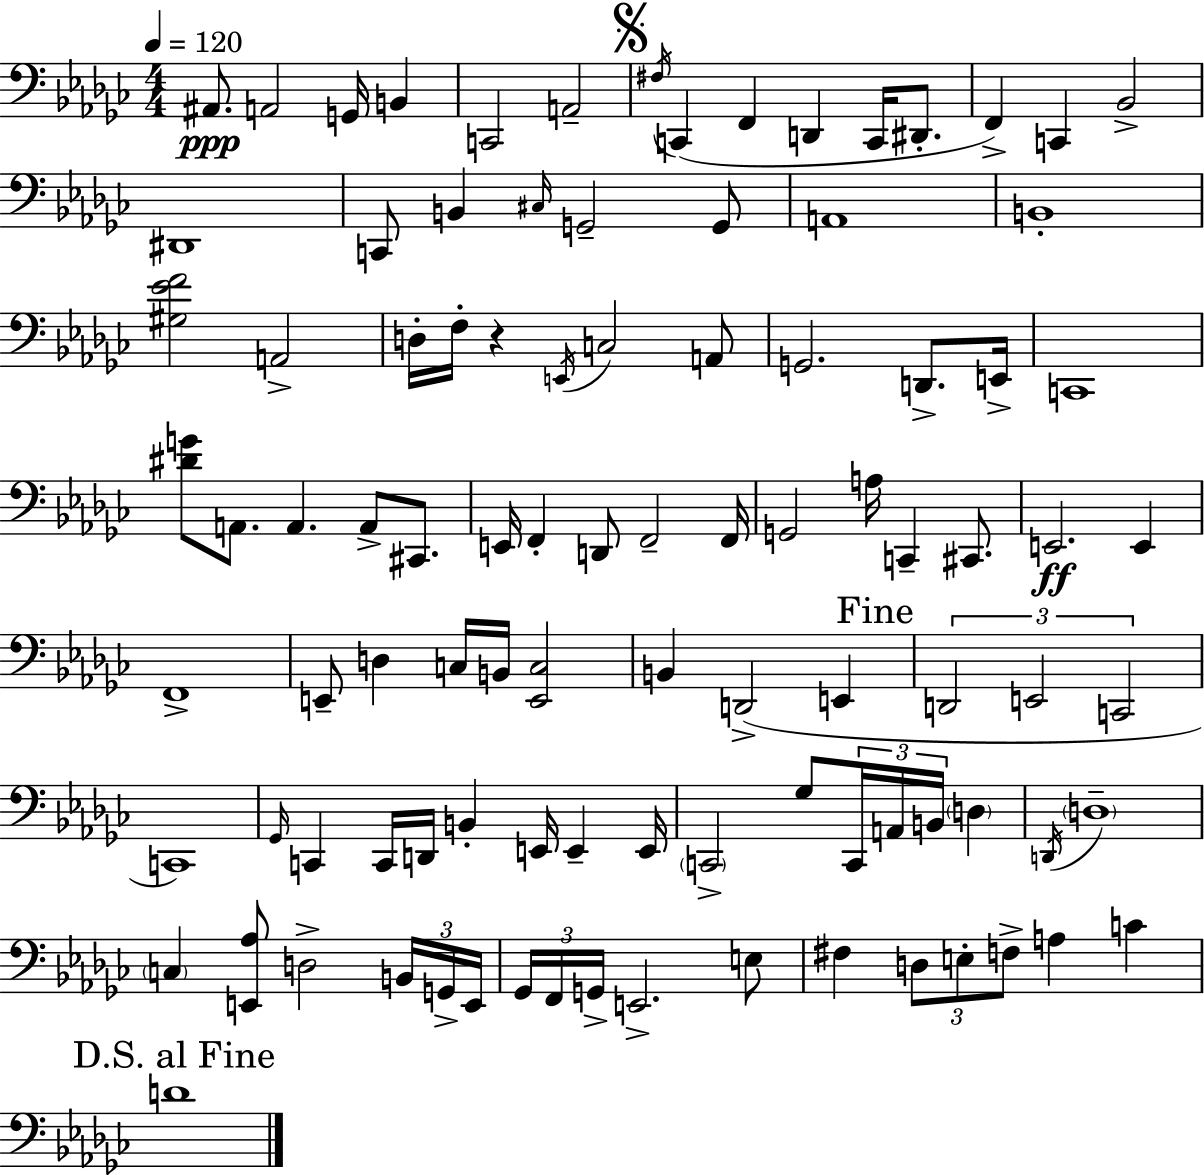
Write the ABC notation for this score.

X:1
T:
M:4/4
L:1/8
Q:1/4=120
K:Ebm clef=bass
!ppp!^A,,3/2 =A,,4 =G,,/2 =B,,2 | =C,,4 !tenuto!=A,,4 !segno!| {/^F,/2} (=C,,2 =F,,2 =D,,2 =C,,/2 .^D,,3/2 | !accent!F,,2) =C,,2 !accent!B,,4 |
^D,,8 | =C,, =B,,2 {^C,/2} !tenuto!=G,,4 =G,, | =A,,8 | .=B,,8 |
[^G,EF]4 !accent!=A,,4 | .=D,/2 .F,/2 z2 {/=E,,/2} =C,4 =A,, | =G,,6 !accent!=D,,3/2 !accent!=E,,/2 | =C,,8 |
[^D=G] =A,,3/2 =A,,3 !accent!=A,, ^C,,3/2 | =E,,/2 .F,,2 =D,, !tenuto!F,,4 F,,/2 | =G,,4 =A,/2 !tenuto!=C,,2 ^C,,3/2 | !ff!=E,,6 =E,,2 |
!accent!F,,8 | !tenuto!=E,, =D,2 =C,/2 =B,,/2 [=E,,=C,]4 | =B,,2 (!accent!=D,,4 =E,,2 "^Fine"| (3=D,,4 =E,,4 =C,,4 |
=C,,8) | {G,,/2} =C,,2 =C,,/2 =D,,/2 .=B,,2 =E,,/2 !tenuto!=E,,2 =E,,/2 | !accent!=C,,4 G, (3=C,,/2 =A,,/2 =B,,/2 =D,2 | {/=D,,/2} !tenuto!=D,8 |
=C,2 [=E,,A,] !accent!=D,4 (3=B,,/2 !accent!=G,,/2 =E,,/2 | (3G,,/2 F,,/2 !accent!=G,,/2 !accent!=E,,6 =E, | ^F,2 (3=D, .=E, !accent!=F, =A,2 =C2 | =D8 "^D.S. al Fine"|]